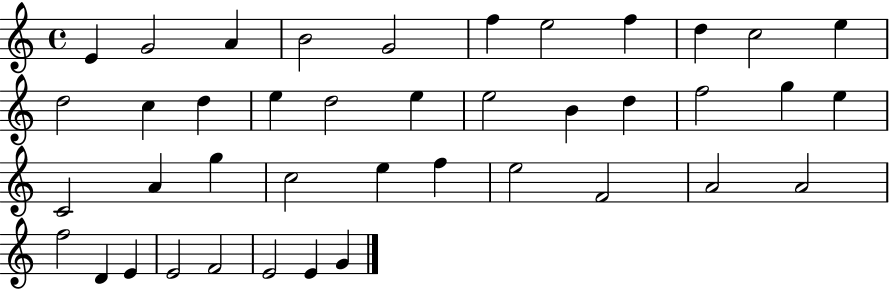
{
  \clef treble
  \time 4/4
  \defaultTimeSignature
  \key c \major
  e'4 g'2 a'4 | b'2 g'2 | f''4 e''2 f''4 | d''4 c''2 e''4 | \break d''2 c''4 d''4 | e''4 d''2 e''4 | e''2 b'4 d''4 | f''2 g''4 e''4 | \break c'2 a'4 g''4 | c''2 e''4 f''4 | e''2 f'2 | a'2 a'2 | \break f''2 d'4 e'4 | e'2 f'2 | e'2 e'4 g'4 | \bar "|."
}